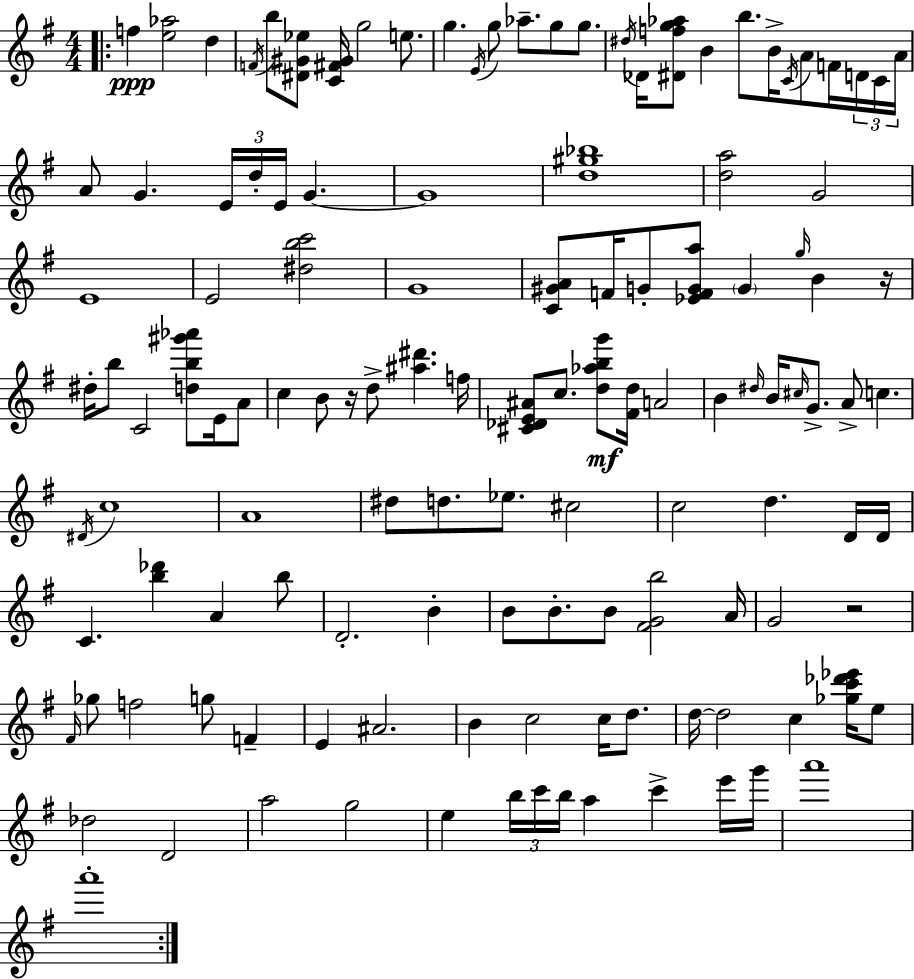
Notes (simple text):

F5/q [E5,Ab5]/h D5/q {F4/s} B5/e [D#4,G#4,Eb5]/e [C4,F#4,G#4]/s G5/h E5/e. G5/q. {E4/s} G5/e Ab5/e. G5/e G5/e. {D#5/s} Db4/s [D#4,F5,G5,Ab5]/e B4/q B5/e. B4/s {C4/s} A4/e F4/s 3(D4/s C4/s A4/s) A4/e G4/q. 3(E4/s D5/s E4/s) G4/q. G4/w [D5,G#5,Bb5]/w [D5,A5]/h G4/h E4/w E4/h [D#5,B5,C6]/h G4/w [C4,G#4,A4]/e F4/s G4/e [Eb4,F4,G4,A5]/e G4/q {G5/s} B4/q R/s D#5/s B5/e C4/h [D5,B5,G#6,Ab6]/e E4/s A4/e C5/q B4/e R/s D5/e [A#5,D#6]/q. F5/s [C#4,Db4,E4,A#4]/e C5/e. [D5,Ab5,B5,G6]/e [F#4,D5]/s A4/h B4/q {D#5/s} B4/s {C#5/s} G4/e. A4/e C5/q. {D#4/s} C5/w A4/w D#5/e D5/e. Eb5/e. C#5/h C5/h D5/q. D4/s D4/s C4/q. [B5,Db6]/q A4/q B5/e D4/h. B4/q B4/e B4/e. B4/e [F#4,G4,B5]/h A4/s G4/h R/h {F#4/s} Gb5/e F5/h G5/e F4/q E4/q A#4/h. B4/q C5/h C5/s D5/e. D5/s D5/h C5/q [Gb5,C6,Db6,Eb6]/s E5/e Db5/h D4/h A5/h G5/h E5/q 3(B5/s C6/s B5/s) A5/q C6/q E6/s G6/s A6/w A6/w